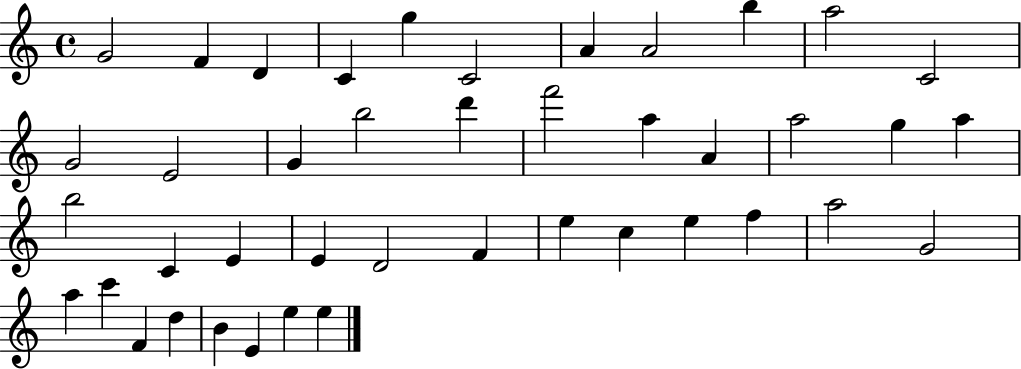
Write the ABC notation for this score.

X:1
T:
M:C
L:1/8
K:C
G4 F2 D2 | C2 g2 C4 | A2 A4 b2 | a4 C4 |
G4 E4 | G2 b4 d'2 | f'4 a2 A2 | a4 g2 a2 |
b4 C2 E2 | E2 D4 F2 | e2 c2 e2 f2 | a4 G4 |
a2 c'2 F2 d2 | B2 E2 e2 e2 |]